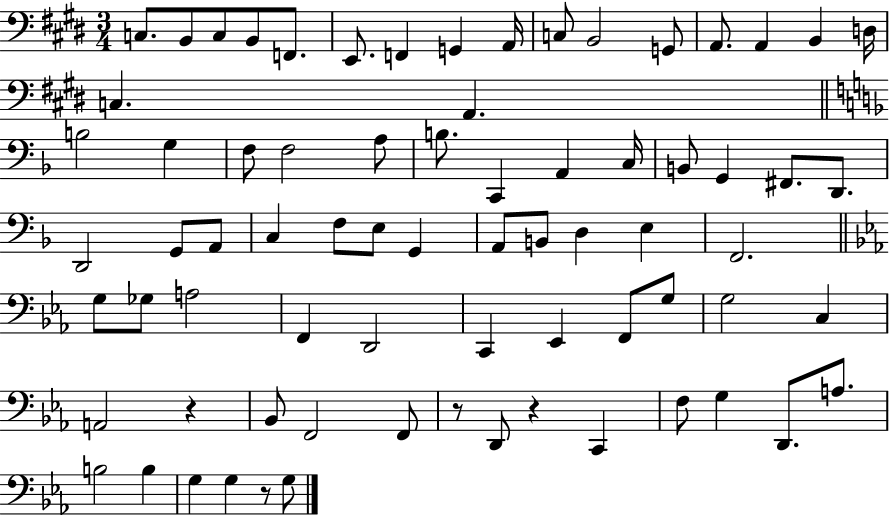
{
  \clef bass
  \numericTimeSignature
  \time 3/4
  \key e \major
  c8. b,8 c8 b,8 f,8. | e,8. f,4 g,4 a,16 | c8 b,2 g,8 | a,8. a,4 b,4 d16 | \break c4. a,4. | \bar "||" \break \key f \major b2 g4 | f8 f2 a8 | b8. c,4 a,4 c16 | b,8 g,4 fis,8. d,8. | \break d,2 g,8 a,8 | c4 f8 e8 g,4 | a,8 b,8 d4 e4 | f,2. | \break \bar "||" \break \key ees \major g8 ges8 a2 | f,4 d,2 | c,4 ees,4 f,8 g8 | g2 c4 | \break a,2 r4 | bes,8 f,2 f,8 | r8 d,8 r4 c,4 | f8 g4 d,8. a8. | \break b2 b4 | g4 g4 r8 g8 | \bar "|."
}